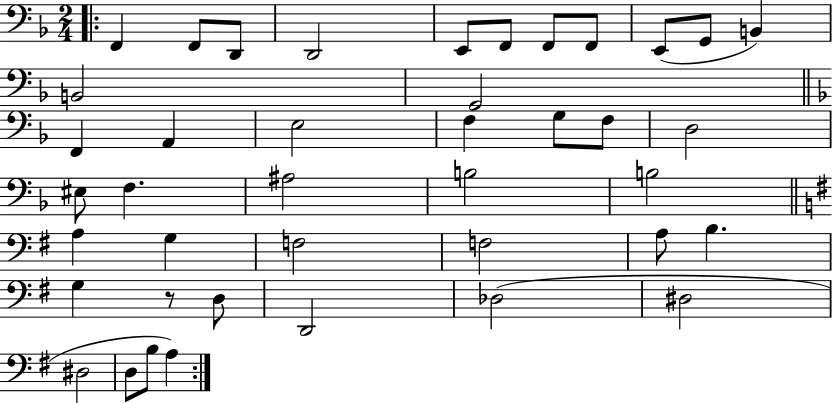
{
  \clef bass
  \numericTimeSignature
  \time 2/4
  \key f \major
  \repeat volta 2 { \bar ".|:" f,4 f,8 d,8 | d,2 | e,8 f,8 f,8 f,8 | e,8( g,8 b,4) | \break b,2 | g,2 | \bar "||" \break \key d \minor f,4 a,4 | e2 | f4 g8 f8 | d2 | \break eis8 f4. | ais2 | b2 | b2 | \break \bar "||" \break \key g \major a4 g4 | f2 | f2 | a8 b4. | \break g4 r8 d8 | d,2 | des2( | dis2 | \break dis2 | d8 b8 a4) | }
}